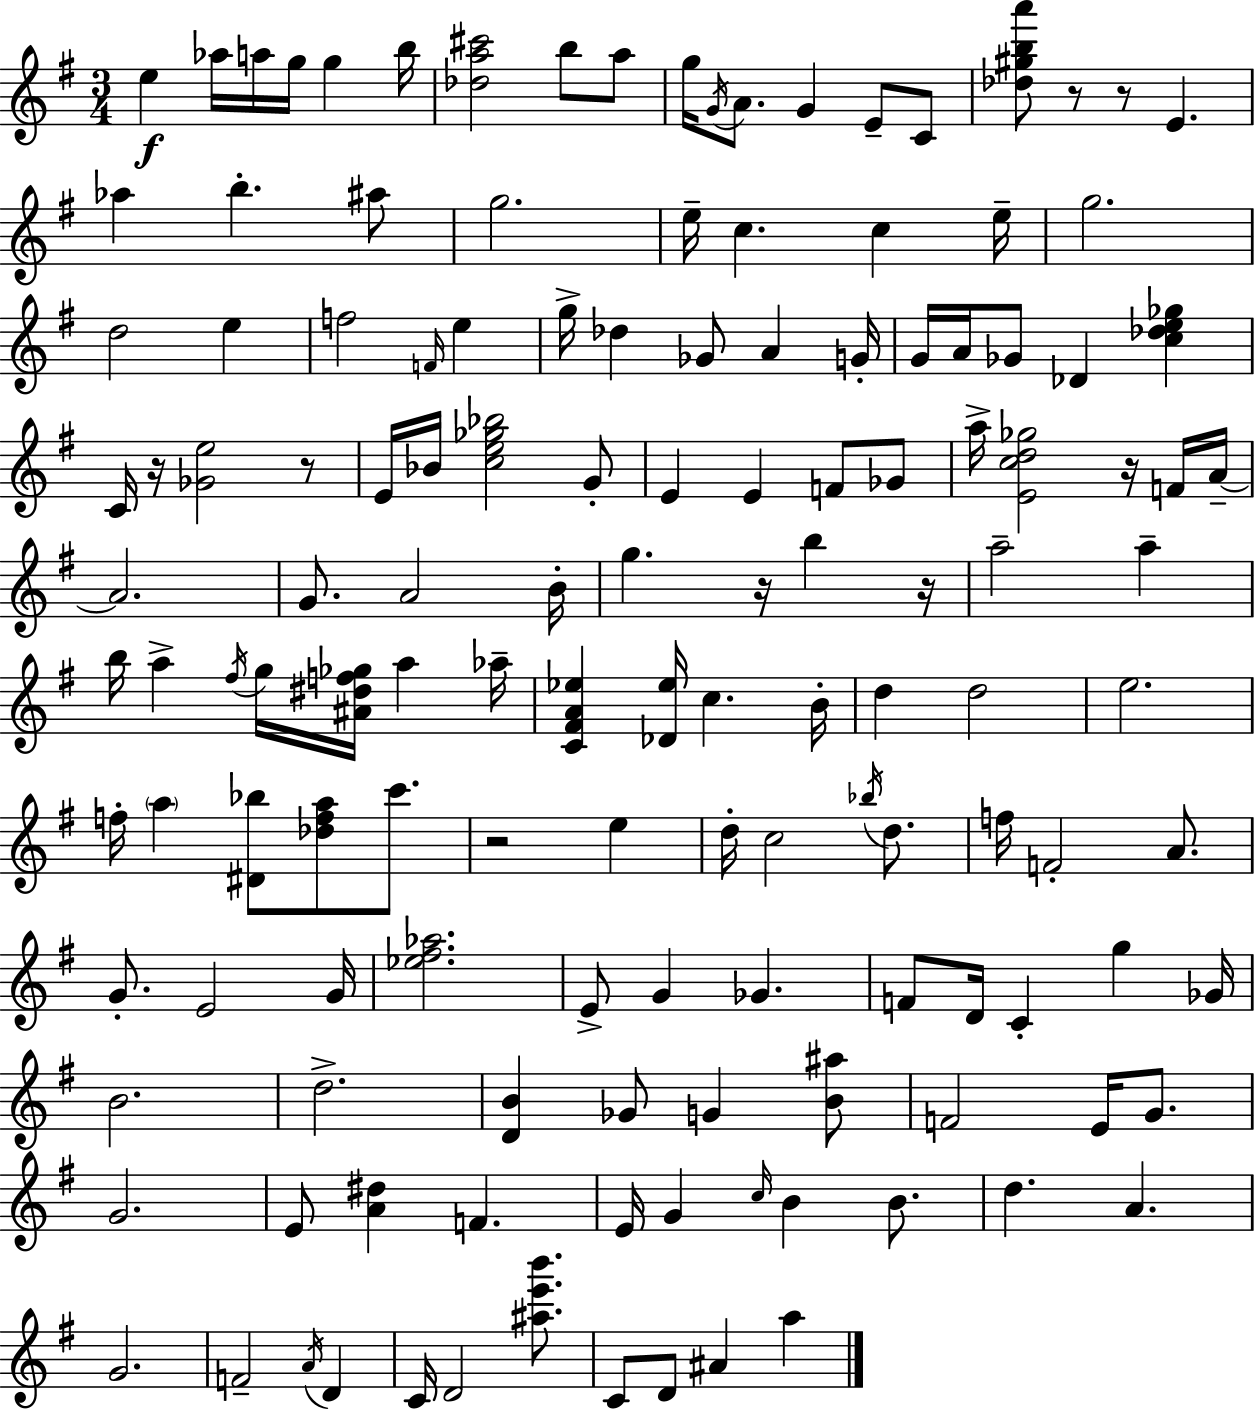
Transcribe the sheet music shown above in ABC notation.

X:1
T:
M:3/4
L:1/8
K:Em
!f!e2 _a/2 =a/2 g/2 g2 b/2 | [_da^c']4 b a | g/2 {/G/2} A3/2 G2 !tenuto!E C | [_d^gba'] z z E3 |
_a2 .b3 ^a | g6 | !tenuto!e/2 c3 c2 !tenuto!e/2 | g6 |
d4 e2 | =f4 {=F/2} e2 | !accent!g/2 _d2 _G A2 .=G/2 | G/2 A/2 _G _D2 [c_de_g]2 |
C/2 z/2 [_Ge]4 z | E/2 _B/2 [ce_g_b]4 .=G | E2 E2 =F _G | !accent!a/2 [Ecd_g]4 z/2 =F/2 !tenuto!A/2- |
A6 | G3/2 A4 .B/2 | g3 z/2 b2 z/2 | !tenuto!a4 !tenuto!a2 |
b/2 !accent!a2 {/f/2} g/2 [^A^d=f_g]/2 =a2 !tenuto!_a/2 | [CFA_e]2 [_D_e]/2 c3 .B/2 | d2 d4 | e6 |
.=f/2 a2 [^D_b] [_d=fa] c'3/2 | z4 e2 | .d/2 c4 {/_b/2} d3/2 | =f/2 .=F4 A3/2 |
.G3/2 E4 G/2 | [_ef_a]6 | !accent!E G2 _G3 | =F D/2 .C2 g2 _G/2 |
B6 | !accent!d6 | [DB]2 _G =G2 [B^a] | =F4 E/2 G3/2 |
G6 | E [A^d]2 =F3 | E/2 G2 {c/2} B2 B3/2 | d3 A3 |
G6 | !tenuto!=F4 {/A/2} D2 | C/2 D4 [^ae'b']3/2 | C D ^A2 =a2 |]